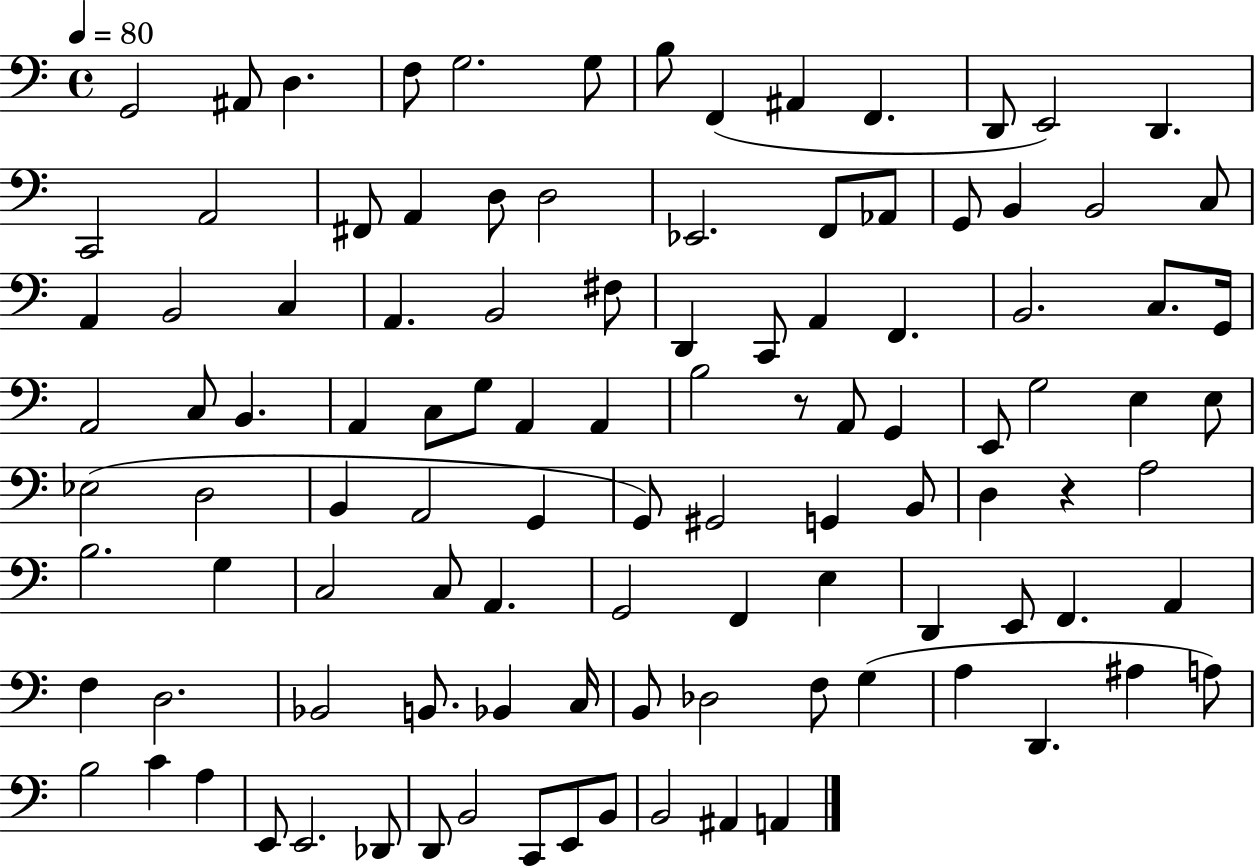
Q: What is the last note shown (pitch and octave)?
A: A2